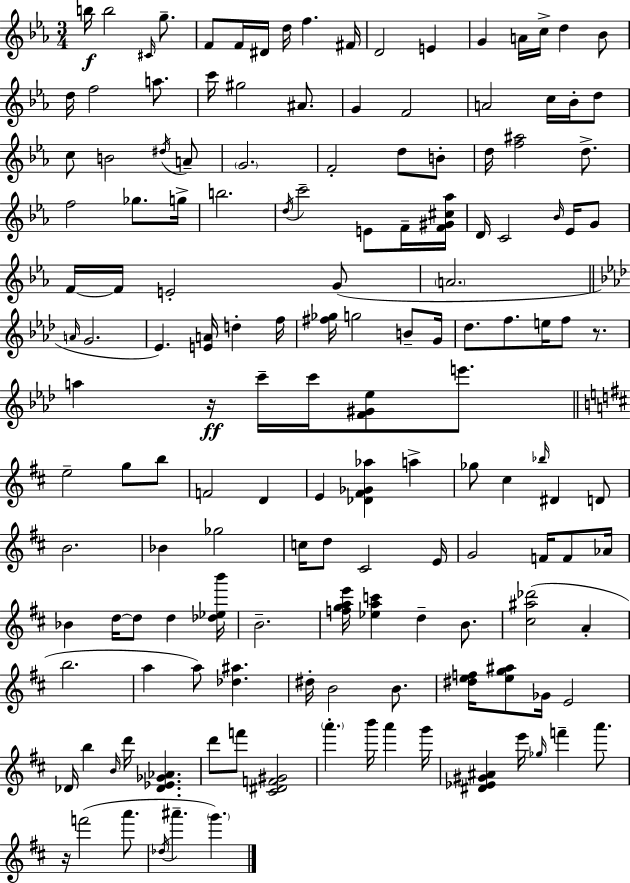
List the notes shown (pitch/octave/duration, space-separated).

B5/s B5/h {C#4/s} G5/e. F4/e F4/s D#4/s D5/s F5/q. F#4/s D4/h E4/q G4/q A4/s C5/s D5/q Bb4/e D5/s F5/h A5/e. C6/s G#5/h A#4/e. G4/q F4/h A4/h C5/s Bb4/s D5/e C5/e B4/h {D#5/s} A4/e G4/h. F4/h D5/e B4/e D5/s [F5,A#5]/h D5/e. F5/h Gb5/e. G5/s B5/h. {D5/s} C6/h E4/e F4/s [F4,G#4,C#5,Ab5]/s D4/s C4/h {Bb4/s} Eb4/s G4/e F4/s F4/s E4/h G4/e A4/h. {A4/s} G4/h. Eb4/q. [E4,A4]/s D5/q F5/s [F#5,Gb5]/s G5/h B4/e G4/s Db5/e. F5/e. E5/s F5/e R/e. A5/q R/s C6/s C6/s [F4,G#4,Eb5]/e E6/e. E5/h G5/e B5/e F4/h D4/q E4/q [Db4,F#4,Gb4,Ab5]/q A5/q Gb5/e C#5/q {Bb5/s} D#4/q D4/e B4/h. Bb4/q Gb5/h C5/s D5/e C#4/h E4/s G4/h F4/s F4/e Ab4/s Bb4/q D5/s D5/e D5/q [Db5,Eb5,B6]/s B4/h. [F5,G5,A5,E6]/s [Eb5,A5,C6]/q D5/q B4/e. [C#5,A#5,Db6]/h A4/q B5/h. A5/q A5/e [Db5,A#5]/q. D#5/s B4/h B4/e. [D#5,E5,F5]/s [E5,G5,A#5]/e Gb4/s E4/h Db4/s B5/q {B4/s} D6/s [Db4,Eb4,Gb4,Ab4]/q. D6/e F6/e [C#4,D#4,F4,G#4]/h A6/q. B6/s A6/q G6/s [D#4,Eb4,G#4,A#4]/q E6/s {Gb5/s} F6/q A6/e. R/s F6/h A6/e. {Db5/s} A#6/q. G6/q.